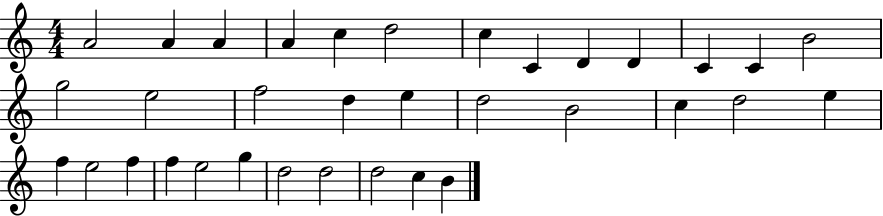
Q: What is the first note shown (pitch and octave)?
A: A4